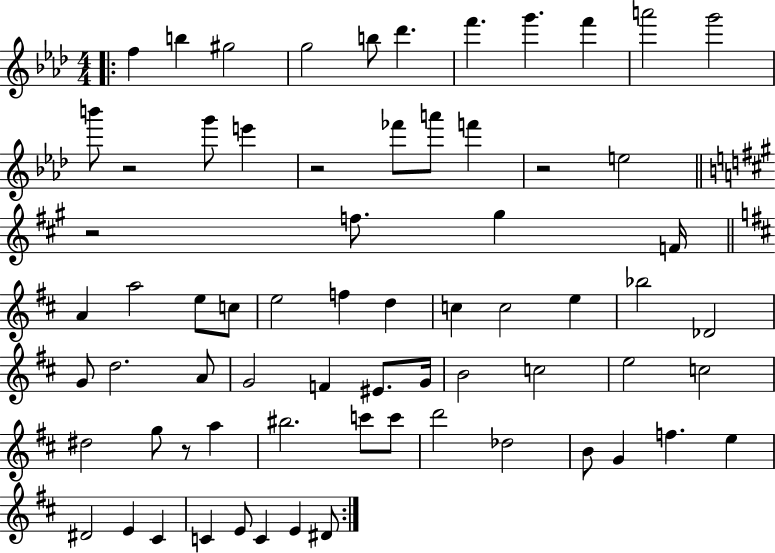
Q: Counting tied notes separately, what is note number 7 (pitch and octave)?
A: F6